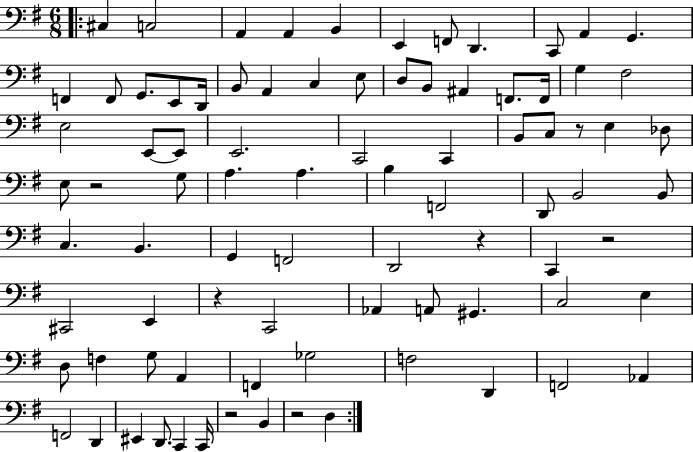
X:1
T:
M:6/8
L:1/8
K:G clef=bass
|: ^C,2 =C,4 | A,,2 A,,2 B,,2 | E,,2 =F,, D,,3 | C,, A,,2 G,,3 |
=F,,2 =F,, G,,3/2 E,, D,,/2 | B,, A,,2 C,2 E, | D, B,, ^A,,2 =F,,3/2 =F,,/2 | G,2 F,4 |
E,4 E,,- E,, | E,,6 | C,,4 C,,2 | B,, C, z E,2 _D, |
E, z4 G, | A,3 A,3 | B,2 =F,,4 | D,, B,,4 B,, |
C,3 B,,3 | G,,2 =F,,4 | D,,4 z2 | C,,2 z4 |
^C,,4 E,,2 | z2 C,,4 | _A,,2 =A,, ^G,,3 | C,4 E,2 |
D, =F,2 G, A,,2 | =F,,2 _G,4 | =F,4 D,,2 | =F,,4 _A,,2 |
=F,,4 D,,2 | ^E,,2 D,,3/2 C,,2 C,,/2 | z4 B,,2 | z4 D,2 :|